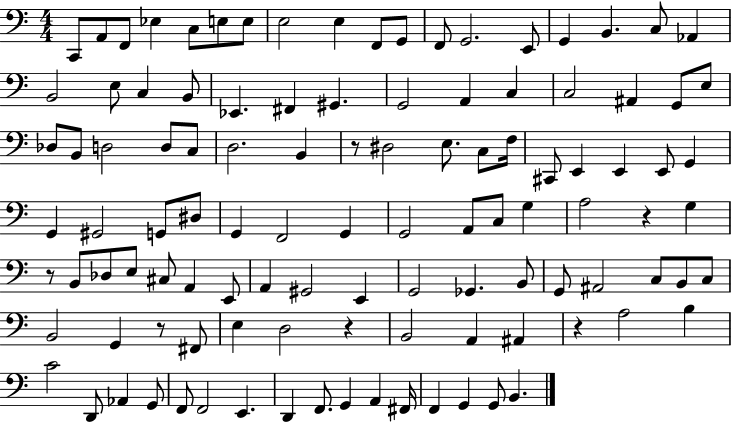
{
  \clef bass
  \numericTimeSignature
  \time 4/4
  \key c \major
  c,8 a,8 f,8 ees4 c8 e8 e8 | e2 e4 f,8 g,8 | f,8 g,2. e,8 | g,4 b,4. c8 aes,4 | \break b,2 e8 c4 b,8 | ees,4. fis,4 gis,4. | g,2 a,4 c4 | c2 ais,4 g,8 e8 | \break des8 b,8 d2 d8 c8 | d2. b,4 | r8 dis2 e8. c8 f16 | cis,8 e,4 e,4 e,8 g,4 | \break g,4 gis,2 g,8 dis8 | g,4 f,2 g,4 | g,2 a,8 c8 g4 | a2 r4 g4 | \break r8 b,8 des8 e8 cis8 a,4 e,8 | a,4 gis,2 e,4 | g,2 ges,4. b,8 | g,8 ais,2 c8 b,8 c8 | \break b,2 g,4 r8 fis,8 | e4 d2 r4 | b,2 a,4 ais,4 | r4 a2 b4 | \break c'2 d,8 aes,4 g,8 | f,8 f,2 e,4. | d,4 f,8. g,4 a,4 fis,16 | f,4 g,4 g,8 b,4. | \break \bar "|."
}